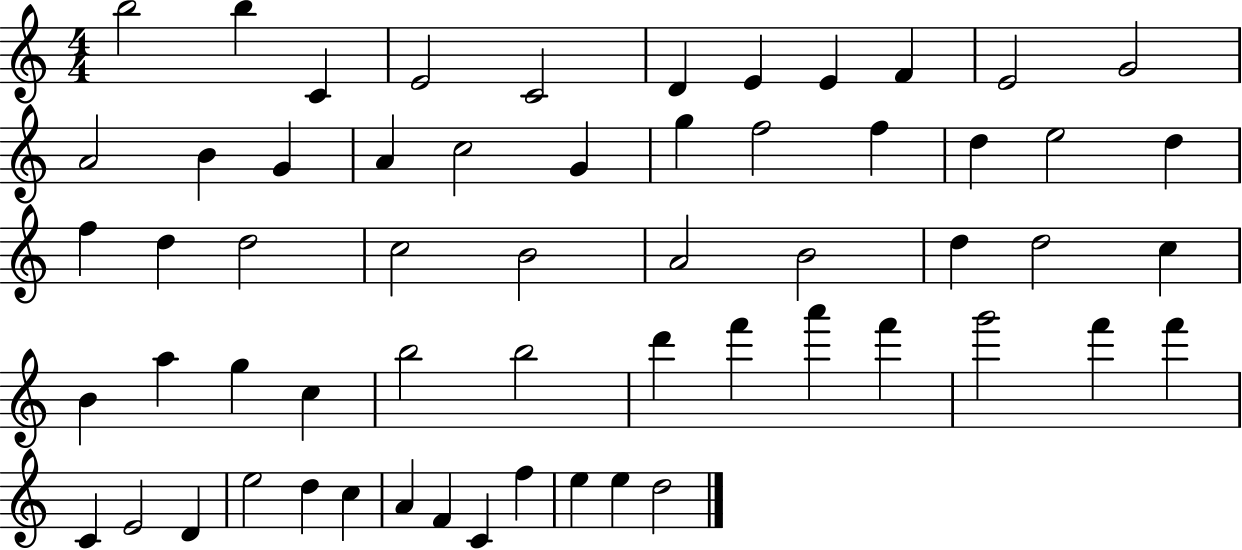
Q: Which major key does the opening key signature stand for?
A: C major